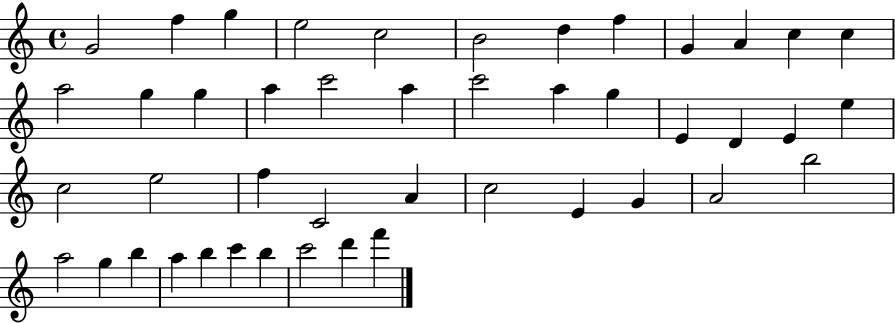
X:1
T:
M:C
L:1/8
K:C
G4 f2 g2 | e4 c4 | B4 d2 f2 | G2 A2 c2 c2 |
a4 g2 g2 | a2 c'4 a2 | c'4 a2 g2 | E2 D2 E2 e2 |
c4 e4 | f2 C4 A2 | c4 E2 G2 | A4 b4 |
a4 g2 b2 | a2 b2 c'2 b2 | c'4 d'2 f'2 |]